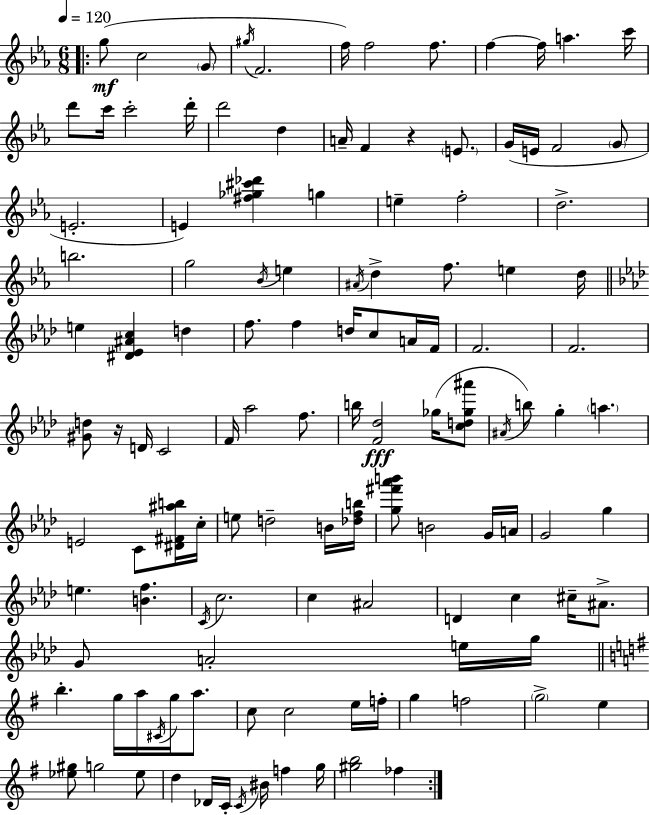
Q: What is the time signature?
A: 6/8